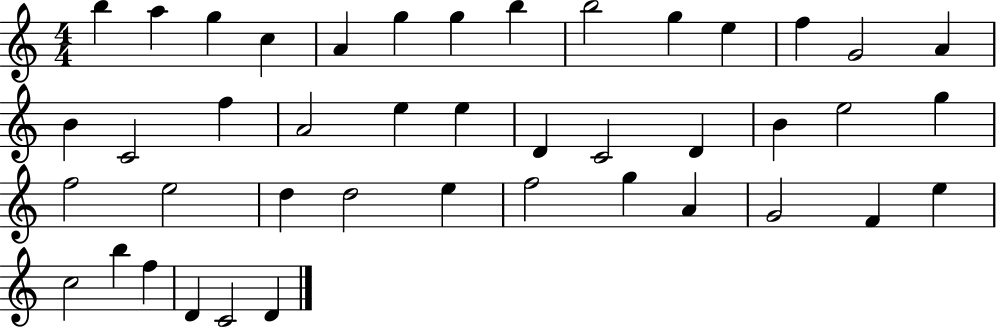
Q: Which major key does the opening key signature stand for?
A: C major